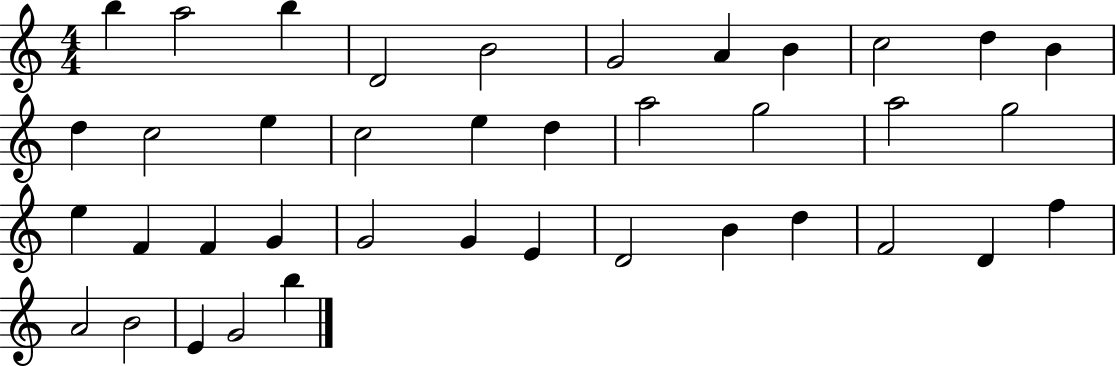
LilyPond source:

{
  \clef treble
  \numericTimeSignature
  \time 4/4
  \key c \major
  b''4 a''2 b''4 | d'2 b'2 | g'2 a'4 b'4 | c''2 d''4 b'4 | \break d''4 c''2 e''4 | c''2 e''4 d''4 | a''2 g''2 | a''2 g''2 | \break e''4 f'4 f'4 g'4 | g'2 g'4 e'4 | d'2 b'4 d''4 | f'2 d'4 f''4 | \break a'2 b'2 | e'4 g'2 b''4 | \bar "|."
}